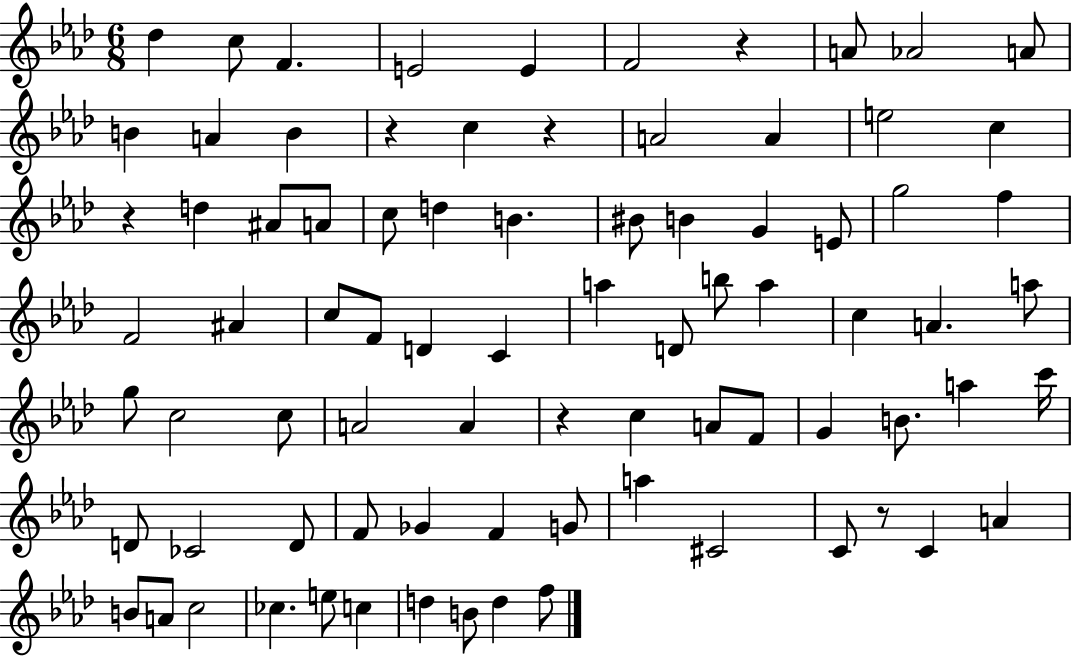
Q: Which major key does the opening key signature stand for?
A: Ab major